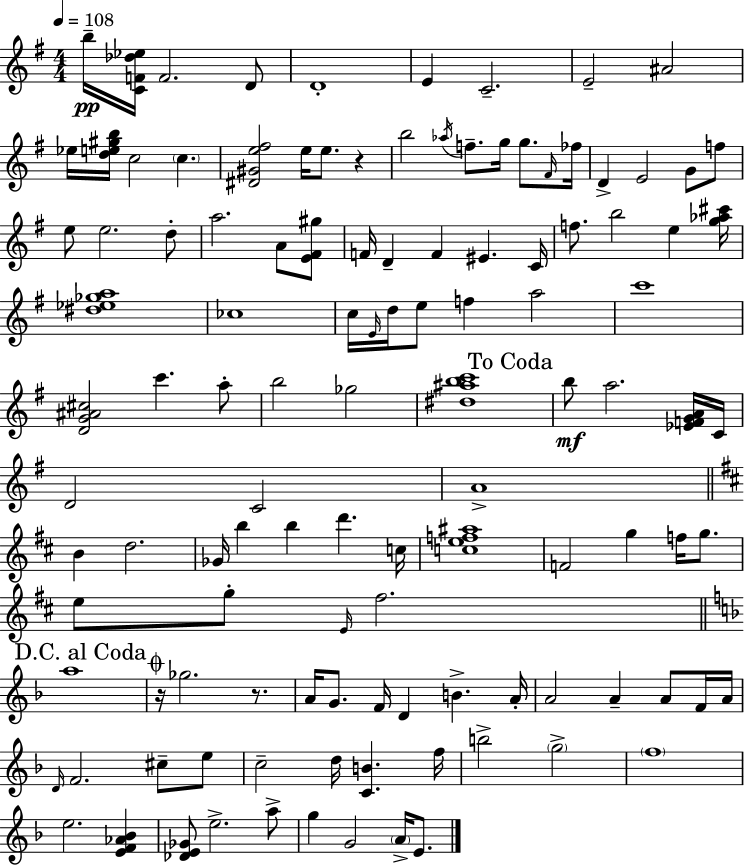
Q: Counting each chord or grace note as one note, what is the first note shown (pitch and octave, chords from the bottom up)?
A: B5